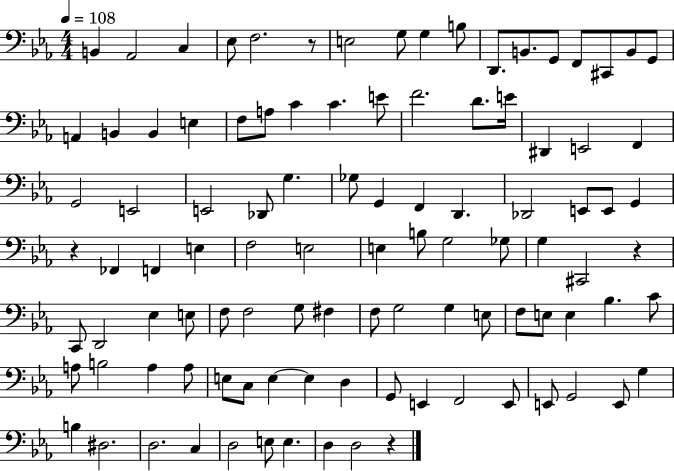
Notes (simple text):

B2/q Ab2/h C3/q Eb3/e F3/h. R/e E3/h G3/e G3/q B3/e D2/e. B2/e. G2/e F2/e C#2/e B2/e G2/e A2/q B2/q B2/q E3/q F3/e A3/e C4/q C4/q. E4/e F4/h. D4/e. E4/s D#2/q E2/h F2/q G2/h E2/h E2/h Db2/e G3/q. Gb3/e G2/q F2/q D2/q. Db2/h E2/e E2/e G2/q R/q Fb2/q F2/q E3/q F3/h E3/h E3/q B3/e G3/h Gb3/e G3/q C#2/h R/q C2/e D2/h Eb3/q E3/e F3/e F3/h G3/e F#3/q F3/e G3/h G3/q E3/e F3/e E3/e E3/q Bb3/q. C4/e A3/e B3/h A3/q A3/e E3/e C3/e E3/q E3/q D3/q G2/e E2/q F2/h E2/e E2/e G2/h E2/e G3/q B3/q D#3/h. D3/h. C3/q D3/h E3/e E3/q. D3/q D3/h R/q